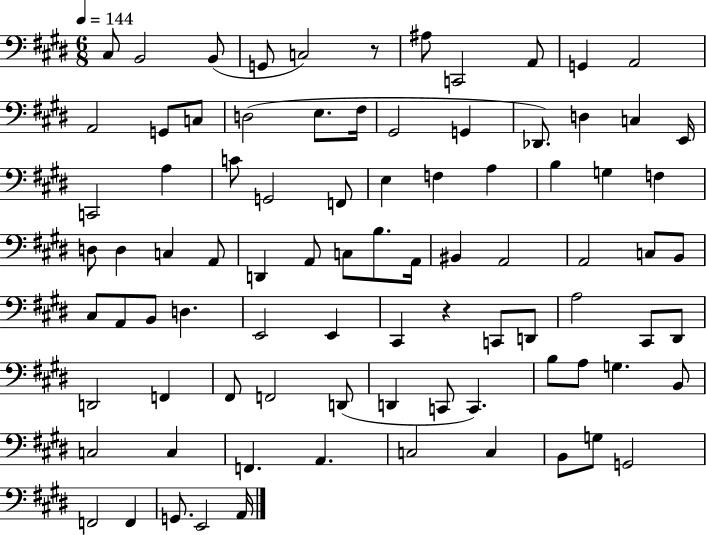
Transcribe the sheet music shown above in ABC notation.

X:1
T:
M:6/8
L:1/8
Q:1/4=144
K:E clef=bass
C, B,,4 (B,, | =G,, =C,4) z | ^A, =C,,4 =A,, | =G,,2 A,,4 |
A,,4 =G,, =C, | (=D,4 E,3/2 F,/2 | G,,4 =G,,2 | _D,,3/2) =D,2 =C,2 E,,/2 |
=C,,4 A,2 | =C =G,,4 =F,, | E,2 =F,2 A,2 | B,2 =G,2 =F,2 |
=D, =D,2 =C,2 A,, | =D,,2 A,, =C, B,3/2 A,,/2 | ^B,,2 A,,4 | A,,4 =C, B,, |
C, A,, B,, =D,3 | E,,4 E,,2 | C,,2 z2 =C,, =D,, | A,4 C,, D,, |
=D,,4 =F,,2 | F,, =F,,4 (=D,, | =D,,2 =C,, =C,,3) | B, A, =G,3 B,, |
=C,4 =C,2 | =F,,3 A,,3 | =C,4 =C,2 | B,, =G, =G,,4 |
=F,,4 =F,,2 | =G,,3/2 E,,4 A,,/2 |]